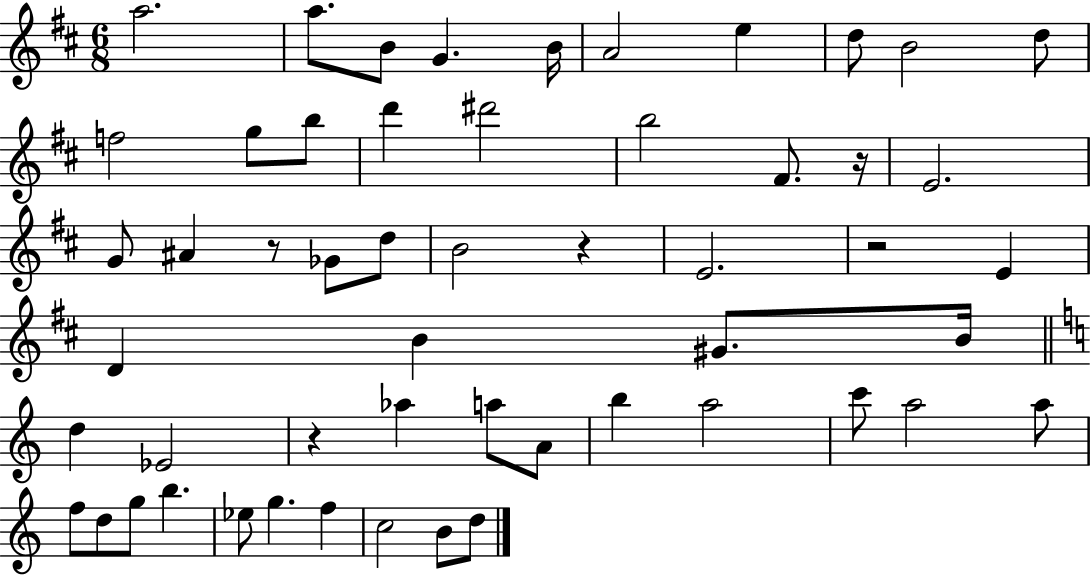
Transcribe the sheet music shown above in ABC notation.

X:1
T:
M:6/8
L:1/8
K:D
a6 | a3/2 B G3 B/2 | A4 e2 | d B4 d |
=f4 g b | d'2 ^d'4 | b4 F3/2 z/2 | E6 |
G ^A2 z _G d | B4 z2 | E6 | z4 E2 |
D2 B2 ^G3/2 B/2 ||
K:C
d2 _E4 | z2 _a2 =a =A | b2 a4 | c' a4 a |
f d g b3 | _e g3 f2 | c4 B d |]